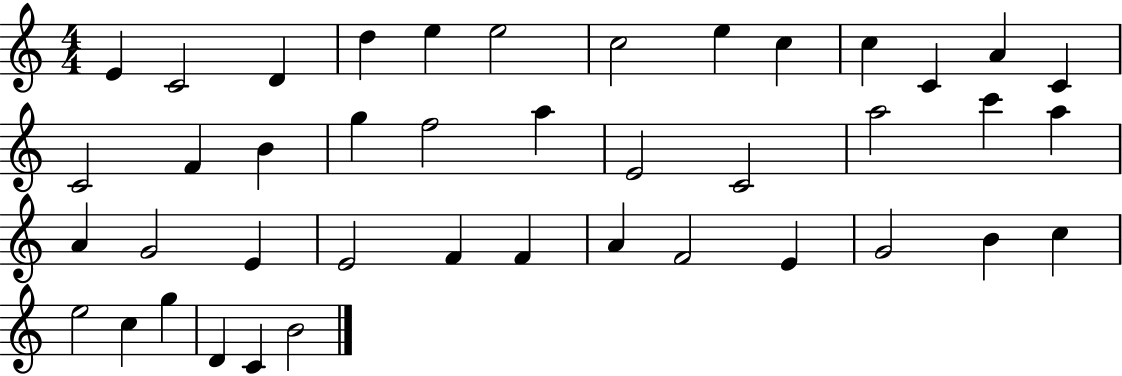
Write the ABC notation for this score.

X:1
T:
M:4/4
L:1/8
K:C
E2 C4 D2 | d2 e2 e4 | c4 e2 c2 | c2 C2 A2 C2 |
C4 F2 B2 | g2 f4 a2 | E4 C4 | a4 c'2 a2 |
A2 G4 E2 | E4 F2 F2 | A2 F4 E2 | G4 B2 c2 |
e4 c2 g2 | D2 C2 B4 |]